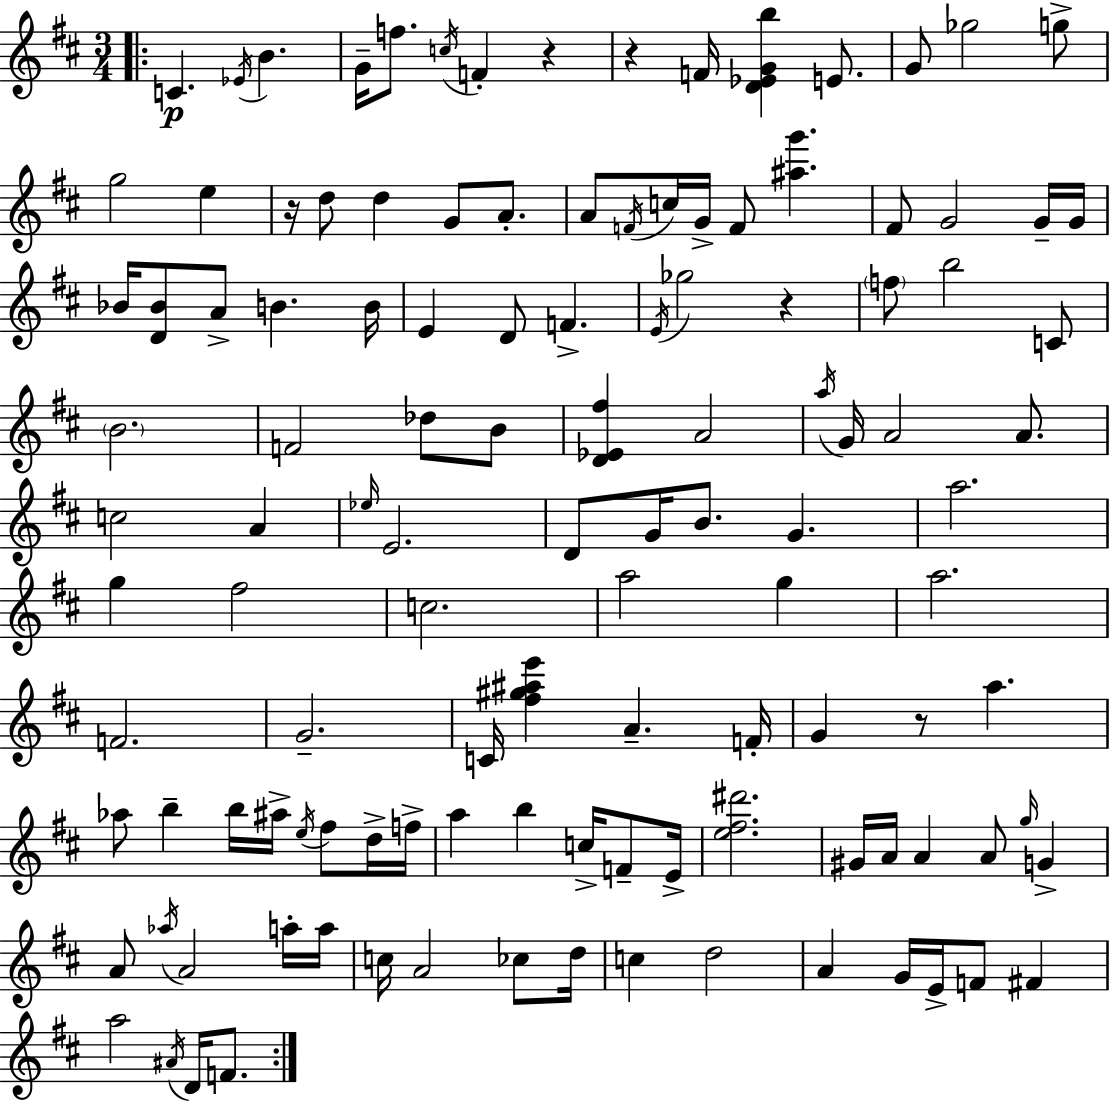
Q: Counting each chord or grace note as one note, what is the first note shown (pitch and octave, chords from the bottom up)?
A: C4